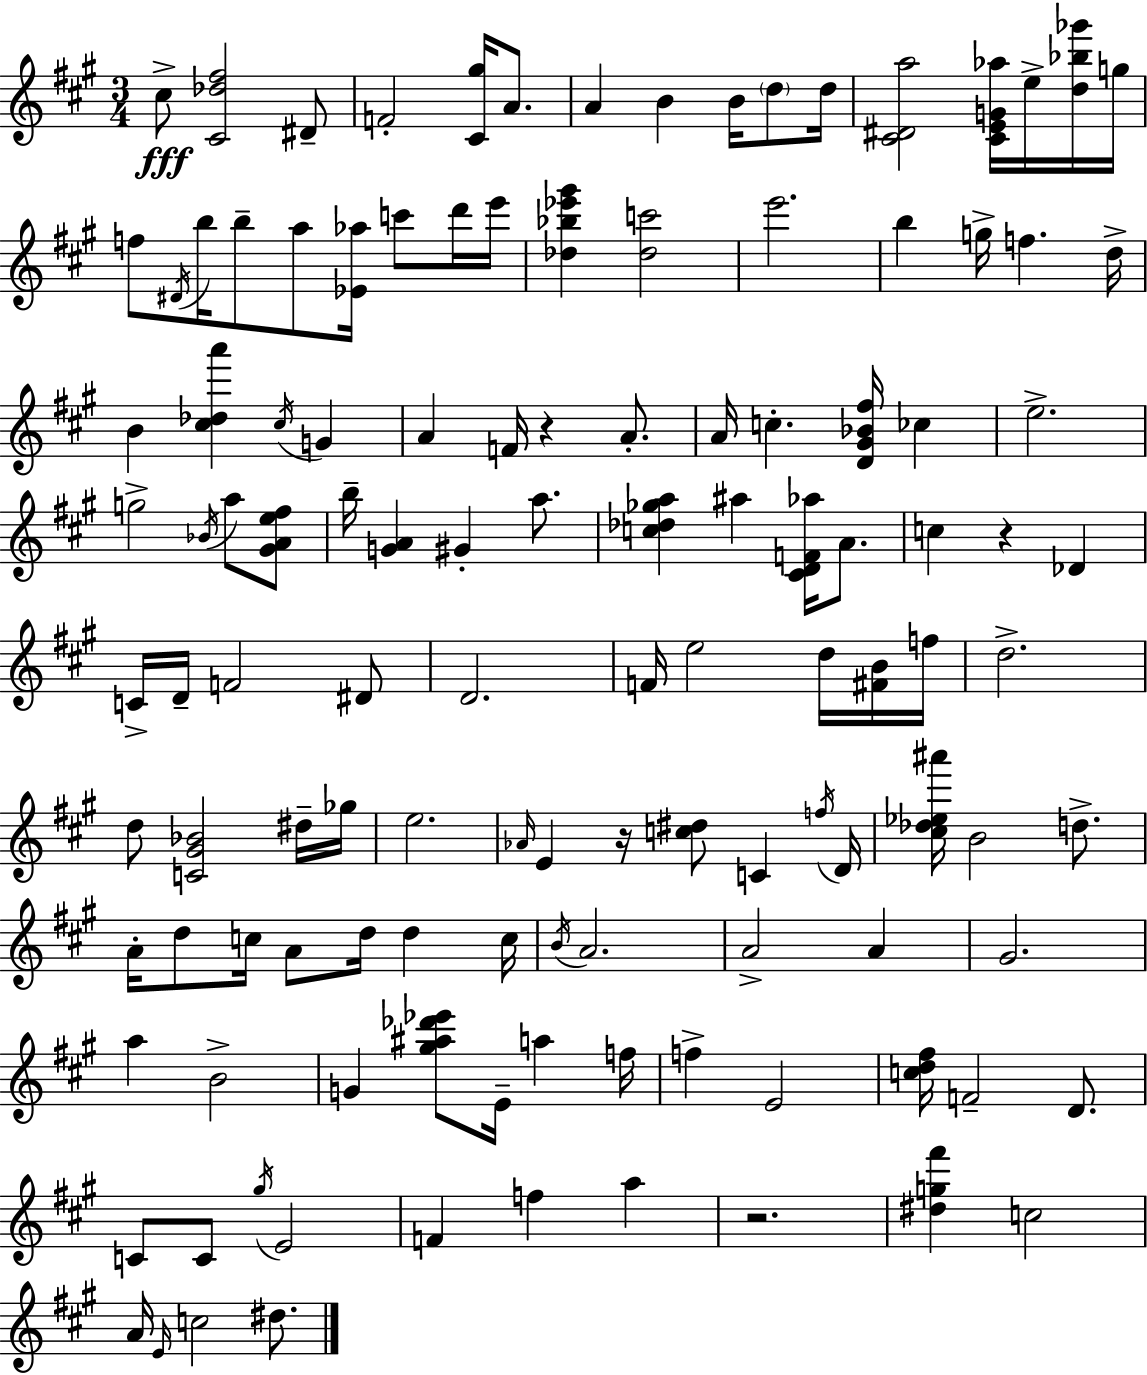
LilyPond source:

{
  \clef treble
  \numericTimeSignature
  \time 3/4
  \key a \major
  cis''8->\fff <cis' des'' fis''>2 dis'8-- | f'2-. <cis' gis''>16 a'8. | a'4 b'4 b'16 \parenthesize d''8 d''16 | <cis' dis' a''>2 <cis' e' g' aes''>16 e''16-> <d'' bes'' ges'''>16 g''16 | \break f''8 \acciaccatura { dis'16 } b''16 b''8-- a''8 <ees' aes''>16 c'''8 d'''16 e'''16 | <des'' bes'' ees''' gis'''>4 <des'' c'''>2 | e'''2. | b''4 g''16-> f''4. d''16-> | \break b'4 <cis'' des'' a'''>4 \acciaccatura { cis''16 } g'4 | a'4 f'16 r4 a'8.-. | a'16 c''4.-. <d' gis' bes' fis''>16 ces''4 | e''2.-> | \break g''2-> \acciaccatura { bes'16 } a''8 <gis' a' e'' fis''>8 | b''16-- <g' a'>4 gis'4-. a''8. | <c'' des'' ges'' a''>4 ais''4 <cis' d' f' aes''>16 a'8. | c''4 r4 des'4 | \break c'16-> d'16-- f'2 dis'8 | d'2. | f'16 e''2 d''16 <fis' b'>16 f''16 | d''2.-> | \break d''8 <c' gis' bes'>2 dis''16-- ges''16 | e''2. | \grace { aes'16 } e'4 r16 <c'' dis''>8 c'4 \acciaccatura { f''16 } d'16 | <cis'' des'' ees'' ais'''>16 b'2 d''8.-> | \break a'16-. d''8 c''16 a'8 d''16 d''4 c''16 | \acciaccatura { b'16 } a'2. | a'2-> a'4 | gis'2. | \break a''4 b'2-> | g'4 <gis'' ais'' des''' ees'''>8 e'16-- a''4 f''16 | f''4-> e'2 | <c'' d'' fis''>16 f'2-- d'8. | \break c'8 c'8 \acciaccatura { gis''16 } e'2 | f'4 f''4 a''4 | r2. | <dis'' g'' fis'''>4 c''2 | \break a'16 \grace { e'16 } c''2 dis''8. | \bar "|."
}